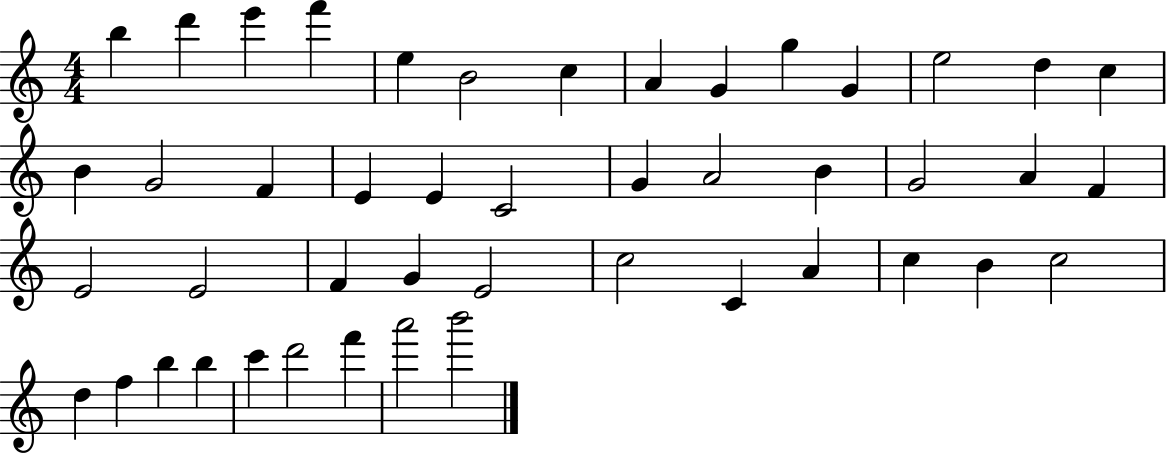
{
  \clef treble
  \numericTimeSignature
  \time 4/4
  \key c \major
  b''4 d'''4 e'''4 f'''4 | e''4 b'2 c''4 | a'4 g'4 g''4 g'4 | e''2 d''4 c''4 | \break b'4 g'2 f'4 | e'4 e'4 c'2 | g'4 a'2 b'4 | g'2 a'4 f'4 | \break e'2 e'2 | f'4 g'4 e'2 | c''2 c'4 a'4 | c''4 b'4 c''2 | \break d''4 f''4 b''4 b''4 | c'''4 d'''2 f'''4 | a'''2 b'''2 | \bar "|."
}